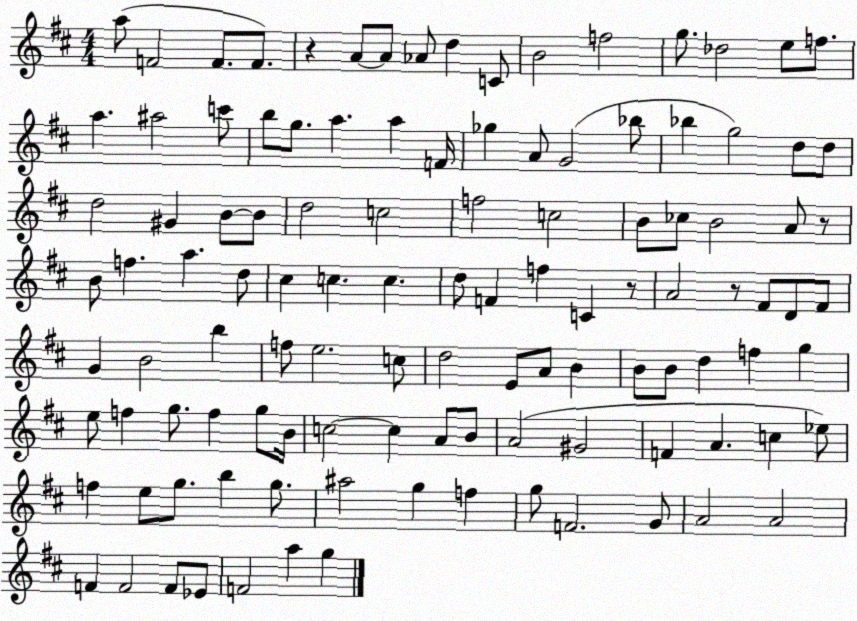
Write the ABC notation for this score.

X:1
T:
M:4/4
L:1/8
K:D
(a =F4 =F3/2 =F3/2) | z2 A- A _A d2 =C | B4 =f4 | g3/2 _d4 e =f3/2 |
a3 ^a4 =c' | b g3/2 a3 a2 =F/2 | _g2 A (=G4 _b | _b2 g4) d d |
d4 ^G2 B- B | d4 =c4 | =f4 =c4 | B _c B4 A z |
B =f3 a3 d | c2 =c3 =c3 | d =F2 =f2 =C2 z | A4 z F D F |
G2 B4 b2 | =f e6 =c | d4 E A B2 | B B d2 =f2 g2 |
e =f2 g3/2 =f2 g B/2 | =c4- =c2 A B | (A4 ^G4 | =F2 A3 =c2 _e) |
=f2 e g3/2 b2 g3/2 | ^a4 g2 =f2 | g =F6 G | A4 A4 |
=F2 =F4 =F _E | =F4 a2 g2 |]